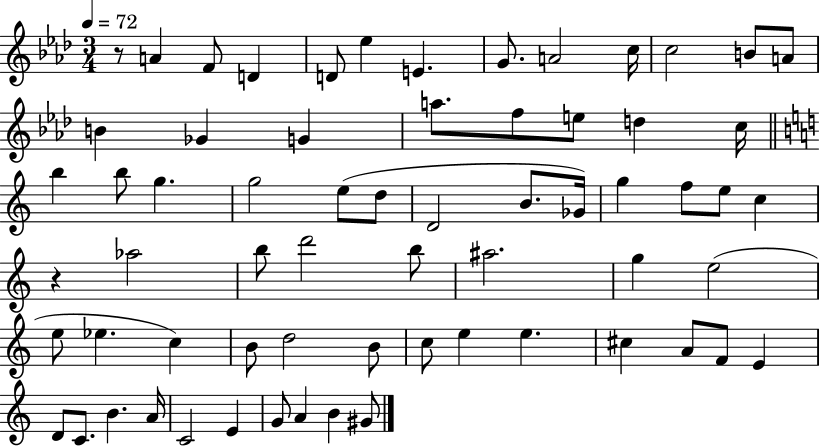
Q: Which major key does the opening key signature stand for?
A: Ab major